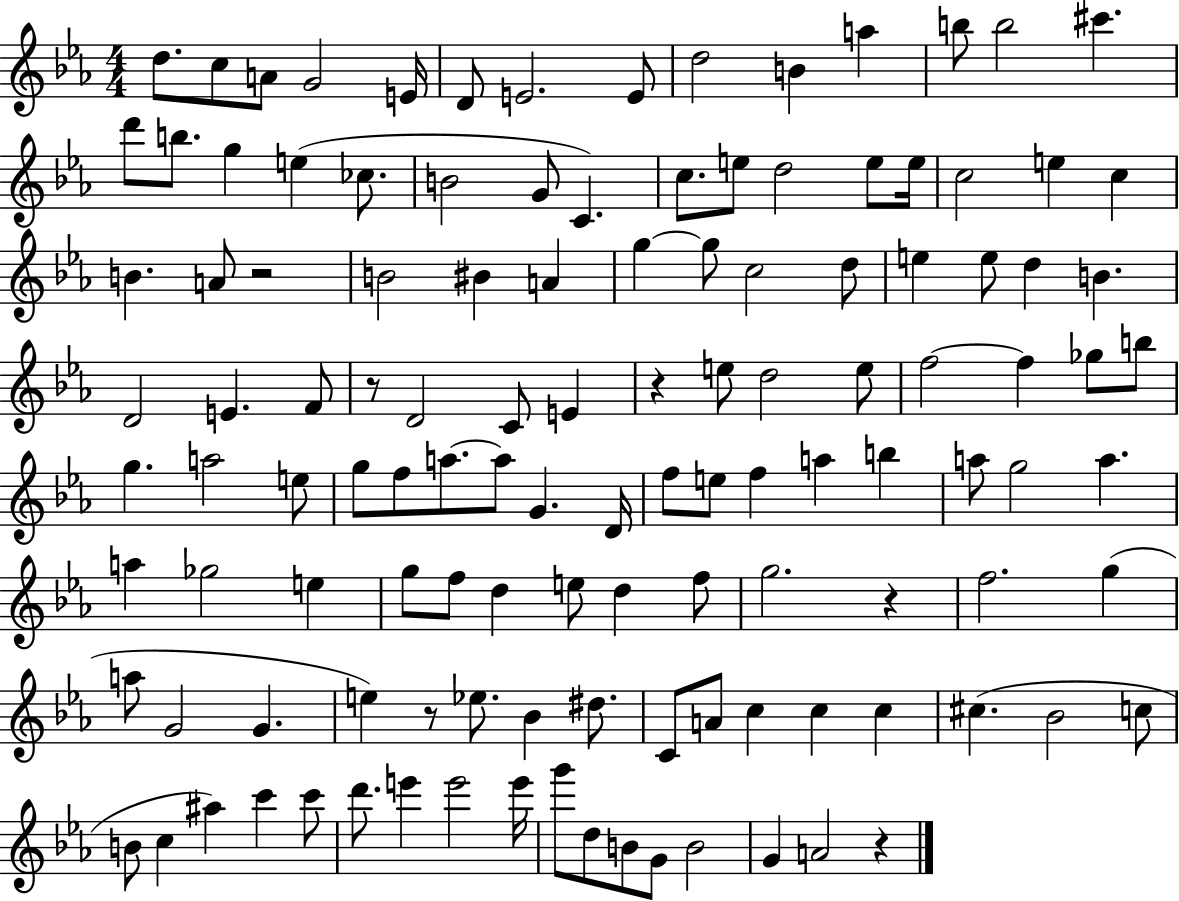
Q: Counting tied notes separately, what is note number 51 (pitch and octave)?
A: D5